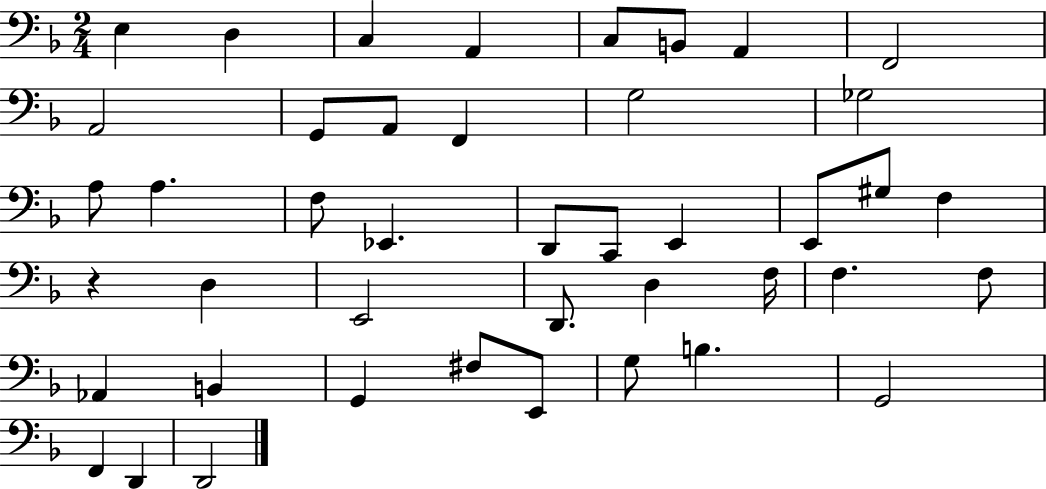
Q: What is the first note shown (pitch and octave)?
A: E3